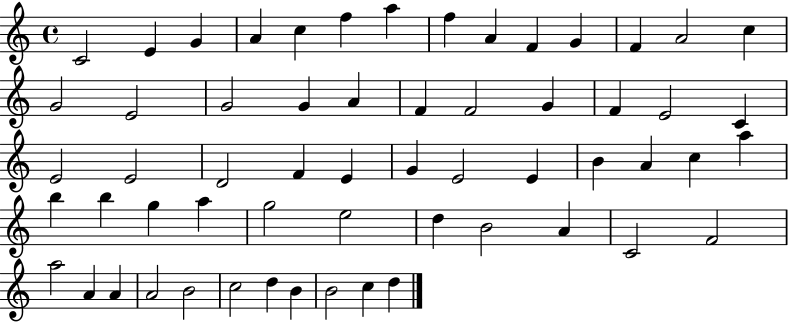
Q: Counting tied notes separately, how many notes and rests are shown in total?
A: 59